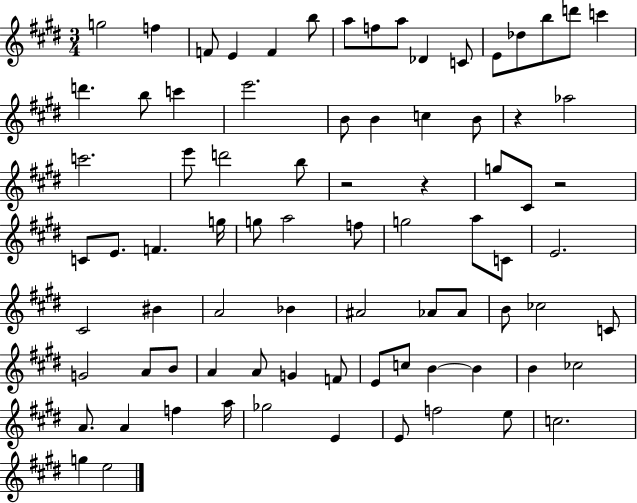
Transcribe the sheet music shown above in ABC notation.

X:1
T:
M:3/4
L:1/8
K:E
=g4 =f2 | =F E2 =F2 b | a =f a _D2 =C | E _d b =d' =c'2 |
=d'3 b =c'2 | e'6 | B B2 =c2 B | z2 _a4 |
=c'6 | e' =d'4 b | z4 z2 | =g C z4 |
=C E3/2 =F3 =g/2 | =g a4 =f | =g4 a =C | E6 |
C4 ^B2 | A4 _B2 | ^A4 _A _A | B _c4 =C |
=G4 A B | A2 A =G2 =F | E =c B2- B2 | B2 _c4 |
A3/2 A2 =f2 a/2 | _g4 E2 | E =f4 e | =c6 |
=g2 e4 |]